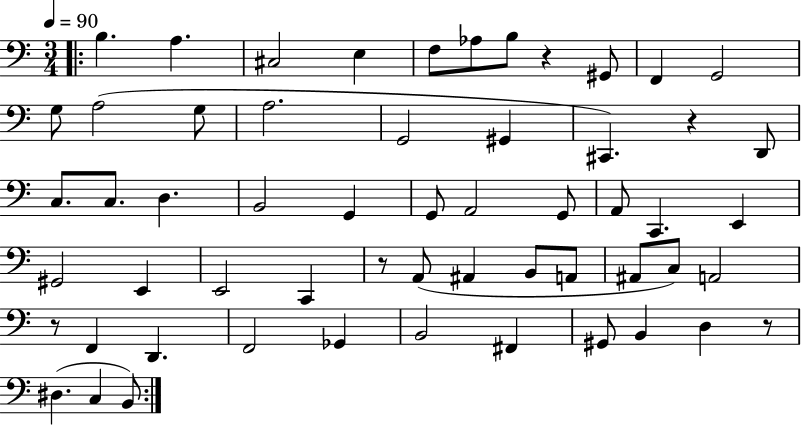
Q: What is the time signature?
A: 3/4